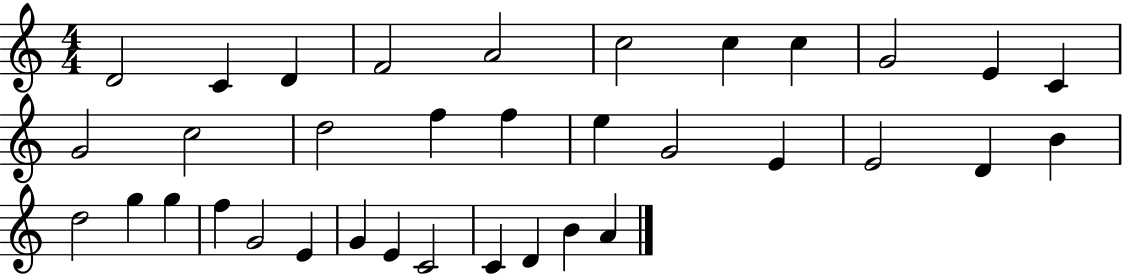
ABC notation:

X:1
T:
M:4/4
L:1/8
K:C
D4 C2 D2 | F4 A4 | c4 c2 c2 | G4 E2 C2 |
G4 c4 | d4 f2 f2 | e2 G4 E2 | E4 D2 B2 |
d4 g2 g2 | f2 G4 E2 | G2 E2 C4 | C2 D2 B2 A2 |]